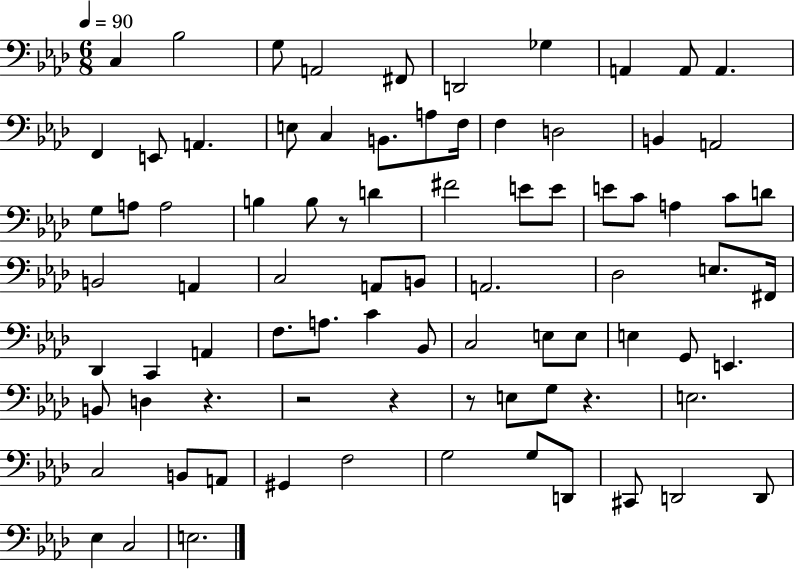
C3/q Bb3/h G3/e A2/h F#2/e D2/h Gb3/q A2/q A2/e A2/q. F2/q E2/e A2/q. E3/e C3/q B2/e. A3/e F3/s F3/q D3/h B2/q A2/h G3/e A3/e A3/h B3/q B3/e R/e D4/q F#4/h E4/e E4/e E4/e C4/e A3/q C4/e D4/e B2/h A2/q C3/h A2/e B2/e A2/h. Db3/h E3/e. F#2/s Db2/q C2/q A2/q F3/e. A3/e. C4/q Bb2/e C3/h E3/e E3/e E3/q G2/e E2/q. B2/e D3/q R/q. R/h R/q R/e E3/e G3/e R/q. E3/h. C3/h B2/e A2/e G#2/q F3/h G3/h G3/e D2/e C#2/e D2/h D2/e Eb3/q C3/h E3/h.